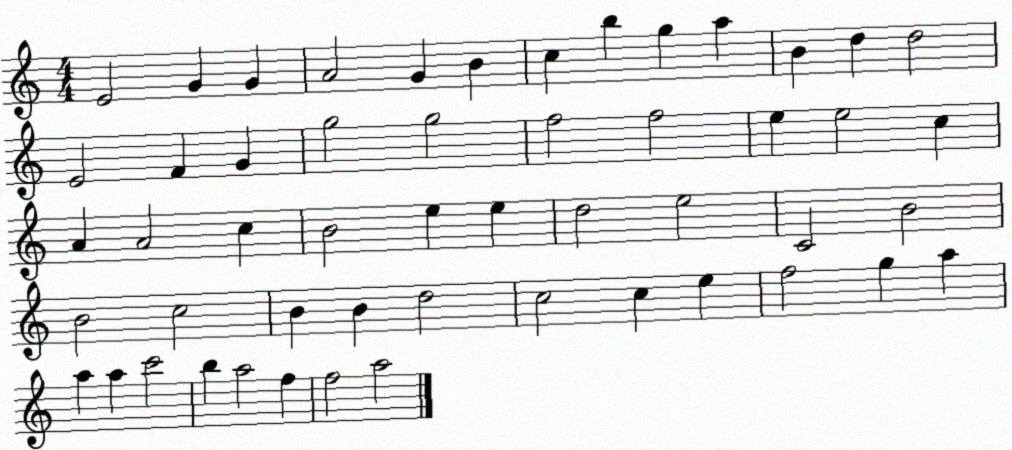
X:1
T:
M:4/4
L:1/8
K:C
E4 G2 G2 | A4 G2 B2 | c2 b2 g2 a2 | B2 d2 d4 |
E4 F2 G2 | g4 g4 | f4 f4 | e2 e4 c2 |
A2 A4 c2 | B4 e2 e2 | d4 e4 | C4 B4 |
B4 c4 | B2 B2 d4 | c4 c2 e2 | f4 g2 a2 |
a2 a2 c'4 | b2 a4 f2 | f4 a4 |]